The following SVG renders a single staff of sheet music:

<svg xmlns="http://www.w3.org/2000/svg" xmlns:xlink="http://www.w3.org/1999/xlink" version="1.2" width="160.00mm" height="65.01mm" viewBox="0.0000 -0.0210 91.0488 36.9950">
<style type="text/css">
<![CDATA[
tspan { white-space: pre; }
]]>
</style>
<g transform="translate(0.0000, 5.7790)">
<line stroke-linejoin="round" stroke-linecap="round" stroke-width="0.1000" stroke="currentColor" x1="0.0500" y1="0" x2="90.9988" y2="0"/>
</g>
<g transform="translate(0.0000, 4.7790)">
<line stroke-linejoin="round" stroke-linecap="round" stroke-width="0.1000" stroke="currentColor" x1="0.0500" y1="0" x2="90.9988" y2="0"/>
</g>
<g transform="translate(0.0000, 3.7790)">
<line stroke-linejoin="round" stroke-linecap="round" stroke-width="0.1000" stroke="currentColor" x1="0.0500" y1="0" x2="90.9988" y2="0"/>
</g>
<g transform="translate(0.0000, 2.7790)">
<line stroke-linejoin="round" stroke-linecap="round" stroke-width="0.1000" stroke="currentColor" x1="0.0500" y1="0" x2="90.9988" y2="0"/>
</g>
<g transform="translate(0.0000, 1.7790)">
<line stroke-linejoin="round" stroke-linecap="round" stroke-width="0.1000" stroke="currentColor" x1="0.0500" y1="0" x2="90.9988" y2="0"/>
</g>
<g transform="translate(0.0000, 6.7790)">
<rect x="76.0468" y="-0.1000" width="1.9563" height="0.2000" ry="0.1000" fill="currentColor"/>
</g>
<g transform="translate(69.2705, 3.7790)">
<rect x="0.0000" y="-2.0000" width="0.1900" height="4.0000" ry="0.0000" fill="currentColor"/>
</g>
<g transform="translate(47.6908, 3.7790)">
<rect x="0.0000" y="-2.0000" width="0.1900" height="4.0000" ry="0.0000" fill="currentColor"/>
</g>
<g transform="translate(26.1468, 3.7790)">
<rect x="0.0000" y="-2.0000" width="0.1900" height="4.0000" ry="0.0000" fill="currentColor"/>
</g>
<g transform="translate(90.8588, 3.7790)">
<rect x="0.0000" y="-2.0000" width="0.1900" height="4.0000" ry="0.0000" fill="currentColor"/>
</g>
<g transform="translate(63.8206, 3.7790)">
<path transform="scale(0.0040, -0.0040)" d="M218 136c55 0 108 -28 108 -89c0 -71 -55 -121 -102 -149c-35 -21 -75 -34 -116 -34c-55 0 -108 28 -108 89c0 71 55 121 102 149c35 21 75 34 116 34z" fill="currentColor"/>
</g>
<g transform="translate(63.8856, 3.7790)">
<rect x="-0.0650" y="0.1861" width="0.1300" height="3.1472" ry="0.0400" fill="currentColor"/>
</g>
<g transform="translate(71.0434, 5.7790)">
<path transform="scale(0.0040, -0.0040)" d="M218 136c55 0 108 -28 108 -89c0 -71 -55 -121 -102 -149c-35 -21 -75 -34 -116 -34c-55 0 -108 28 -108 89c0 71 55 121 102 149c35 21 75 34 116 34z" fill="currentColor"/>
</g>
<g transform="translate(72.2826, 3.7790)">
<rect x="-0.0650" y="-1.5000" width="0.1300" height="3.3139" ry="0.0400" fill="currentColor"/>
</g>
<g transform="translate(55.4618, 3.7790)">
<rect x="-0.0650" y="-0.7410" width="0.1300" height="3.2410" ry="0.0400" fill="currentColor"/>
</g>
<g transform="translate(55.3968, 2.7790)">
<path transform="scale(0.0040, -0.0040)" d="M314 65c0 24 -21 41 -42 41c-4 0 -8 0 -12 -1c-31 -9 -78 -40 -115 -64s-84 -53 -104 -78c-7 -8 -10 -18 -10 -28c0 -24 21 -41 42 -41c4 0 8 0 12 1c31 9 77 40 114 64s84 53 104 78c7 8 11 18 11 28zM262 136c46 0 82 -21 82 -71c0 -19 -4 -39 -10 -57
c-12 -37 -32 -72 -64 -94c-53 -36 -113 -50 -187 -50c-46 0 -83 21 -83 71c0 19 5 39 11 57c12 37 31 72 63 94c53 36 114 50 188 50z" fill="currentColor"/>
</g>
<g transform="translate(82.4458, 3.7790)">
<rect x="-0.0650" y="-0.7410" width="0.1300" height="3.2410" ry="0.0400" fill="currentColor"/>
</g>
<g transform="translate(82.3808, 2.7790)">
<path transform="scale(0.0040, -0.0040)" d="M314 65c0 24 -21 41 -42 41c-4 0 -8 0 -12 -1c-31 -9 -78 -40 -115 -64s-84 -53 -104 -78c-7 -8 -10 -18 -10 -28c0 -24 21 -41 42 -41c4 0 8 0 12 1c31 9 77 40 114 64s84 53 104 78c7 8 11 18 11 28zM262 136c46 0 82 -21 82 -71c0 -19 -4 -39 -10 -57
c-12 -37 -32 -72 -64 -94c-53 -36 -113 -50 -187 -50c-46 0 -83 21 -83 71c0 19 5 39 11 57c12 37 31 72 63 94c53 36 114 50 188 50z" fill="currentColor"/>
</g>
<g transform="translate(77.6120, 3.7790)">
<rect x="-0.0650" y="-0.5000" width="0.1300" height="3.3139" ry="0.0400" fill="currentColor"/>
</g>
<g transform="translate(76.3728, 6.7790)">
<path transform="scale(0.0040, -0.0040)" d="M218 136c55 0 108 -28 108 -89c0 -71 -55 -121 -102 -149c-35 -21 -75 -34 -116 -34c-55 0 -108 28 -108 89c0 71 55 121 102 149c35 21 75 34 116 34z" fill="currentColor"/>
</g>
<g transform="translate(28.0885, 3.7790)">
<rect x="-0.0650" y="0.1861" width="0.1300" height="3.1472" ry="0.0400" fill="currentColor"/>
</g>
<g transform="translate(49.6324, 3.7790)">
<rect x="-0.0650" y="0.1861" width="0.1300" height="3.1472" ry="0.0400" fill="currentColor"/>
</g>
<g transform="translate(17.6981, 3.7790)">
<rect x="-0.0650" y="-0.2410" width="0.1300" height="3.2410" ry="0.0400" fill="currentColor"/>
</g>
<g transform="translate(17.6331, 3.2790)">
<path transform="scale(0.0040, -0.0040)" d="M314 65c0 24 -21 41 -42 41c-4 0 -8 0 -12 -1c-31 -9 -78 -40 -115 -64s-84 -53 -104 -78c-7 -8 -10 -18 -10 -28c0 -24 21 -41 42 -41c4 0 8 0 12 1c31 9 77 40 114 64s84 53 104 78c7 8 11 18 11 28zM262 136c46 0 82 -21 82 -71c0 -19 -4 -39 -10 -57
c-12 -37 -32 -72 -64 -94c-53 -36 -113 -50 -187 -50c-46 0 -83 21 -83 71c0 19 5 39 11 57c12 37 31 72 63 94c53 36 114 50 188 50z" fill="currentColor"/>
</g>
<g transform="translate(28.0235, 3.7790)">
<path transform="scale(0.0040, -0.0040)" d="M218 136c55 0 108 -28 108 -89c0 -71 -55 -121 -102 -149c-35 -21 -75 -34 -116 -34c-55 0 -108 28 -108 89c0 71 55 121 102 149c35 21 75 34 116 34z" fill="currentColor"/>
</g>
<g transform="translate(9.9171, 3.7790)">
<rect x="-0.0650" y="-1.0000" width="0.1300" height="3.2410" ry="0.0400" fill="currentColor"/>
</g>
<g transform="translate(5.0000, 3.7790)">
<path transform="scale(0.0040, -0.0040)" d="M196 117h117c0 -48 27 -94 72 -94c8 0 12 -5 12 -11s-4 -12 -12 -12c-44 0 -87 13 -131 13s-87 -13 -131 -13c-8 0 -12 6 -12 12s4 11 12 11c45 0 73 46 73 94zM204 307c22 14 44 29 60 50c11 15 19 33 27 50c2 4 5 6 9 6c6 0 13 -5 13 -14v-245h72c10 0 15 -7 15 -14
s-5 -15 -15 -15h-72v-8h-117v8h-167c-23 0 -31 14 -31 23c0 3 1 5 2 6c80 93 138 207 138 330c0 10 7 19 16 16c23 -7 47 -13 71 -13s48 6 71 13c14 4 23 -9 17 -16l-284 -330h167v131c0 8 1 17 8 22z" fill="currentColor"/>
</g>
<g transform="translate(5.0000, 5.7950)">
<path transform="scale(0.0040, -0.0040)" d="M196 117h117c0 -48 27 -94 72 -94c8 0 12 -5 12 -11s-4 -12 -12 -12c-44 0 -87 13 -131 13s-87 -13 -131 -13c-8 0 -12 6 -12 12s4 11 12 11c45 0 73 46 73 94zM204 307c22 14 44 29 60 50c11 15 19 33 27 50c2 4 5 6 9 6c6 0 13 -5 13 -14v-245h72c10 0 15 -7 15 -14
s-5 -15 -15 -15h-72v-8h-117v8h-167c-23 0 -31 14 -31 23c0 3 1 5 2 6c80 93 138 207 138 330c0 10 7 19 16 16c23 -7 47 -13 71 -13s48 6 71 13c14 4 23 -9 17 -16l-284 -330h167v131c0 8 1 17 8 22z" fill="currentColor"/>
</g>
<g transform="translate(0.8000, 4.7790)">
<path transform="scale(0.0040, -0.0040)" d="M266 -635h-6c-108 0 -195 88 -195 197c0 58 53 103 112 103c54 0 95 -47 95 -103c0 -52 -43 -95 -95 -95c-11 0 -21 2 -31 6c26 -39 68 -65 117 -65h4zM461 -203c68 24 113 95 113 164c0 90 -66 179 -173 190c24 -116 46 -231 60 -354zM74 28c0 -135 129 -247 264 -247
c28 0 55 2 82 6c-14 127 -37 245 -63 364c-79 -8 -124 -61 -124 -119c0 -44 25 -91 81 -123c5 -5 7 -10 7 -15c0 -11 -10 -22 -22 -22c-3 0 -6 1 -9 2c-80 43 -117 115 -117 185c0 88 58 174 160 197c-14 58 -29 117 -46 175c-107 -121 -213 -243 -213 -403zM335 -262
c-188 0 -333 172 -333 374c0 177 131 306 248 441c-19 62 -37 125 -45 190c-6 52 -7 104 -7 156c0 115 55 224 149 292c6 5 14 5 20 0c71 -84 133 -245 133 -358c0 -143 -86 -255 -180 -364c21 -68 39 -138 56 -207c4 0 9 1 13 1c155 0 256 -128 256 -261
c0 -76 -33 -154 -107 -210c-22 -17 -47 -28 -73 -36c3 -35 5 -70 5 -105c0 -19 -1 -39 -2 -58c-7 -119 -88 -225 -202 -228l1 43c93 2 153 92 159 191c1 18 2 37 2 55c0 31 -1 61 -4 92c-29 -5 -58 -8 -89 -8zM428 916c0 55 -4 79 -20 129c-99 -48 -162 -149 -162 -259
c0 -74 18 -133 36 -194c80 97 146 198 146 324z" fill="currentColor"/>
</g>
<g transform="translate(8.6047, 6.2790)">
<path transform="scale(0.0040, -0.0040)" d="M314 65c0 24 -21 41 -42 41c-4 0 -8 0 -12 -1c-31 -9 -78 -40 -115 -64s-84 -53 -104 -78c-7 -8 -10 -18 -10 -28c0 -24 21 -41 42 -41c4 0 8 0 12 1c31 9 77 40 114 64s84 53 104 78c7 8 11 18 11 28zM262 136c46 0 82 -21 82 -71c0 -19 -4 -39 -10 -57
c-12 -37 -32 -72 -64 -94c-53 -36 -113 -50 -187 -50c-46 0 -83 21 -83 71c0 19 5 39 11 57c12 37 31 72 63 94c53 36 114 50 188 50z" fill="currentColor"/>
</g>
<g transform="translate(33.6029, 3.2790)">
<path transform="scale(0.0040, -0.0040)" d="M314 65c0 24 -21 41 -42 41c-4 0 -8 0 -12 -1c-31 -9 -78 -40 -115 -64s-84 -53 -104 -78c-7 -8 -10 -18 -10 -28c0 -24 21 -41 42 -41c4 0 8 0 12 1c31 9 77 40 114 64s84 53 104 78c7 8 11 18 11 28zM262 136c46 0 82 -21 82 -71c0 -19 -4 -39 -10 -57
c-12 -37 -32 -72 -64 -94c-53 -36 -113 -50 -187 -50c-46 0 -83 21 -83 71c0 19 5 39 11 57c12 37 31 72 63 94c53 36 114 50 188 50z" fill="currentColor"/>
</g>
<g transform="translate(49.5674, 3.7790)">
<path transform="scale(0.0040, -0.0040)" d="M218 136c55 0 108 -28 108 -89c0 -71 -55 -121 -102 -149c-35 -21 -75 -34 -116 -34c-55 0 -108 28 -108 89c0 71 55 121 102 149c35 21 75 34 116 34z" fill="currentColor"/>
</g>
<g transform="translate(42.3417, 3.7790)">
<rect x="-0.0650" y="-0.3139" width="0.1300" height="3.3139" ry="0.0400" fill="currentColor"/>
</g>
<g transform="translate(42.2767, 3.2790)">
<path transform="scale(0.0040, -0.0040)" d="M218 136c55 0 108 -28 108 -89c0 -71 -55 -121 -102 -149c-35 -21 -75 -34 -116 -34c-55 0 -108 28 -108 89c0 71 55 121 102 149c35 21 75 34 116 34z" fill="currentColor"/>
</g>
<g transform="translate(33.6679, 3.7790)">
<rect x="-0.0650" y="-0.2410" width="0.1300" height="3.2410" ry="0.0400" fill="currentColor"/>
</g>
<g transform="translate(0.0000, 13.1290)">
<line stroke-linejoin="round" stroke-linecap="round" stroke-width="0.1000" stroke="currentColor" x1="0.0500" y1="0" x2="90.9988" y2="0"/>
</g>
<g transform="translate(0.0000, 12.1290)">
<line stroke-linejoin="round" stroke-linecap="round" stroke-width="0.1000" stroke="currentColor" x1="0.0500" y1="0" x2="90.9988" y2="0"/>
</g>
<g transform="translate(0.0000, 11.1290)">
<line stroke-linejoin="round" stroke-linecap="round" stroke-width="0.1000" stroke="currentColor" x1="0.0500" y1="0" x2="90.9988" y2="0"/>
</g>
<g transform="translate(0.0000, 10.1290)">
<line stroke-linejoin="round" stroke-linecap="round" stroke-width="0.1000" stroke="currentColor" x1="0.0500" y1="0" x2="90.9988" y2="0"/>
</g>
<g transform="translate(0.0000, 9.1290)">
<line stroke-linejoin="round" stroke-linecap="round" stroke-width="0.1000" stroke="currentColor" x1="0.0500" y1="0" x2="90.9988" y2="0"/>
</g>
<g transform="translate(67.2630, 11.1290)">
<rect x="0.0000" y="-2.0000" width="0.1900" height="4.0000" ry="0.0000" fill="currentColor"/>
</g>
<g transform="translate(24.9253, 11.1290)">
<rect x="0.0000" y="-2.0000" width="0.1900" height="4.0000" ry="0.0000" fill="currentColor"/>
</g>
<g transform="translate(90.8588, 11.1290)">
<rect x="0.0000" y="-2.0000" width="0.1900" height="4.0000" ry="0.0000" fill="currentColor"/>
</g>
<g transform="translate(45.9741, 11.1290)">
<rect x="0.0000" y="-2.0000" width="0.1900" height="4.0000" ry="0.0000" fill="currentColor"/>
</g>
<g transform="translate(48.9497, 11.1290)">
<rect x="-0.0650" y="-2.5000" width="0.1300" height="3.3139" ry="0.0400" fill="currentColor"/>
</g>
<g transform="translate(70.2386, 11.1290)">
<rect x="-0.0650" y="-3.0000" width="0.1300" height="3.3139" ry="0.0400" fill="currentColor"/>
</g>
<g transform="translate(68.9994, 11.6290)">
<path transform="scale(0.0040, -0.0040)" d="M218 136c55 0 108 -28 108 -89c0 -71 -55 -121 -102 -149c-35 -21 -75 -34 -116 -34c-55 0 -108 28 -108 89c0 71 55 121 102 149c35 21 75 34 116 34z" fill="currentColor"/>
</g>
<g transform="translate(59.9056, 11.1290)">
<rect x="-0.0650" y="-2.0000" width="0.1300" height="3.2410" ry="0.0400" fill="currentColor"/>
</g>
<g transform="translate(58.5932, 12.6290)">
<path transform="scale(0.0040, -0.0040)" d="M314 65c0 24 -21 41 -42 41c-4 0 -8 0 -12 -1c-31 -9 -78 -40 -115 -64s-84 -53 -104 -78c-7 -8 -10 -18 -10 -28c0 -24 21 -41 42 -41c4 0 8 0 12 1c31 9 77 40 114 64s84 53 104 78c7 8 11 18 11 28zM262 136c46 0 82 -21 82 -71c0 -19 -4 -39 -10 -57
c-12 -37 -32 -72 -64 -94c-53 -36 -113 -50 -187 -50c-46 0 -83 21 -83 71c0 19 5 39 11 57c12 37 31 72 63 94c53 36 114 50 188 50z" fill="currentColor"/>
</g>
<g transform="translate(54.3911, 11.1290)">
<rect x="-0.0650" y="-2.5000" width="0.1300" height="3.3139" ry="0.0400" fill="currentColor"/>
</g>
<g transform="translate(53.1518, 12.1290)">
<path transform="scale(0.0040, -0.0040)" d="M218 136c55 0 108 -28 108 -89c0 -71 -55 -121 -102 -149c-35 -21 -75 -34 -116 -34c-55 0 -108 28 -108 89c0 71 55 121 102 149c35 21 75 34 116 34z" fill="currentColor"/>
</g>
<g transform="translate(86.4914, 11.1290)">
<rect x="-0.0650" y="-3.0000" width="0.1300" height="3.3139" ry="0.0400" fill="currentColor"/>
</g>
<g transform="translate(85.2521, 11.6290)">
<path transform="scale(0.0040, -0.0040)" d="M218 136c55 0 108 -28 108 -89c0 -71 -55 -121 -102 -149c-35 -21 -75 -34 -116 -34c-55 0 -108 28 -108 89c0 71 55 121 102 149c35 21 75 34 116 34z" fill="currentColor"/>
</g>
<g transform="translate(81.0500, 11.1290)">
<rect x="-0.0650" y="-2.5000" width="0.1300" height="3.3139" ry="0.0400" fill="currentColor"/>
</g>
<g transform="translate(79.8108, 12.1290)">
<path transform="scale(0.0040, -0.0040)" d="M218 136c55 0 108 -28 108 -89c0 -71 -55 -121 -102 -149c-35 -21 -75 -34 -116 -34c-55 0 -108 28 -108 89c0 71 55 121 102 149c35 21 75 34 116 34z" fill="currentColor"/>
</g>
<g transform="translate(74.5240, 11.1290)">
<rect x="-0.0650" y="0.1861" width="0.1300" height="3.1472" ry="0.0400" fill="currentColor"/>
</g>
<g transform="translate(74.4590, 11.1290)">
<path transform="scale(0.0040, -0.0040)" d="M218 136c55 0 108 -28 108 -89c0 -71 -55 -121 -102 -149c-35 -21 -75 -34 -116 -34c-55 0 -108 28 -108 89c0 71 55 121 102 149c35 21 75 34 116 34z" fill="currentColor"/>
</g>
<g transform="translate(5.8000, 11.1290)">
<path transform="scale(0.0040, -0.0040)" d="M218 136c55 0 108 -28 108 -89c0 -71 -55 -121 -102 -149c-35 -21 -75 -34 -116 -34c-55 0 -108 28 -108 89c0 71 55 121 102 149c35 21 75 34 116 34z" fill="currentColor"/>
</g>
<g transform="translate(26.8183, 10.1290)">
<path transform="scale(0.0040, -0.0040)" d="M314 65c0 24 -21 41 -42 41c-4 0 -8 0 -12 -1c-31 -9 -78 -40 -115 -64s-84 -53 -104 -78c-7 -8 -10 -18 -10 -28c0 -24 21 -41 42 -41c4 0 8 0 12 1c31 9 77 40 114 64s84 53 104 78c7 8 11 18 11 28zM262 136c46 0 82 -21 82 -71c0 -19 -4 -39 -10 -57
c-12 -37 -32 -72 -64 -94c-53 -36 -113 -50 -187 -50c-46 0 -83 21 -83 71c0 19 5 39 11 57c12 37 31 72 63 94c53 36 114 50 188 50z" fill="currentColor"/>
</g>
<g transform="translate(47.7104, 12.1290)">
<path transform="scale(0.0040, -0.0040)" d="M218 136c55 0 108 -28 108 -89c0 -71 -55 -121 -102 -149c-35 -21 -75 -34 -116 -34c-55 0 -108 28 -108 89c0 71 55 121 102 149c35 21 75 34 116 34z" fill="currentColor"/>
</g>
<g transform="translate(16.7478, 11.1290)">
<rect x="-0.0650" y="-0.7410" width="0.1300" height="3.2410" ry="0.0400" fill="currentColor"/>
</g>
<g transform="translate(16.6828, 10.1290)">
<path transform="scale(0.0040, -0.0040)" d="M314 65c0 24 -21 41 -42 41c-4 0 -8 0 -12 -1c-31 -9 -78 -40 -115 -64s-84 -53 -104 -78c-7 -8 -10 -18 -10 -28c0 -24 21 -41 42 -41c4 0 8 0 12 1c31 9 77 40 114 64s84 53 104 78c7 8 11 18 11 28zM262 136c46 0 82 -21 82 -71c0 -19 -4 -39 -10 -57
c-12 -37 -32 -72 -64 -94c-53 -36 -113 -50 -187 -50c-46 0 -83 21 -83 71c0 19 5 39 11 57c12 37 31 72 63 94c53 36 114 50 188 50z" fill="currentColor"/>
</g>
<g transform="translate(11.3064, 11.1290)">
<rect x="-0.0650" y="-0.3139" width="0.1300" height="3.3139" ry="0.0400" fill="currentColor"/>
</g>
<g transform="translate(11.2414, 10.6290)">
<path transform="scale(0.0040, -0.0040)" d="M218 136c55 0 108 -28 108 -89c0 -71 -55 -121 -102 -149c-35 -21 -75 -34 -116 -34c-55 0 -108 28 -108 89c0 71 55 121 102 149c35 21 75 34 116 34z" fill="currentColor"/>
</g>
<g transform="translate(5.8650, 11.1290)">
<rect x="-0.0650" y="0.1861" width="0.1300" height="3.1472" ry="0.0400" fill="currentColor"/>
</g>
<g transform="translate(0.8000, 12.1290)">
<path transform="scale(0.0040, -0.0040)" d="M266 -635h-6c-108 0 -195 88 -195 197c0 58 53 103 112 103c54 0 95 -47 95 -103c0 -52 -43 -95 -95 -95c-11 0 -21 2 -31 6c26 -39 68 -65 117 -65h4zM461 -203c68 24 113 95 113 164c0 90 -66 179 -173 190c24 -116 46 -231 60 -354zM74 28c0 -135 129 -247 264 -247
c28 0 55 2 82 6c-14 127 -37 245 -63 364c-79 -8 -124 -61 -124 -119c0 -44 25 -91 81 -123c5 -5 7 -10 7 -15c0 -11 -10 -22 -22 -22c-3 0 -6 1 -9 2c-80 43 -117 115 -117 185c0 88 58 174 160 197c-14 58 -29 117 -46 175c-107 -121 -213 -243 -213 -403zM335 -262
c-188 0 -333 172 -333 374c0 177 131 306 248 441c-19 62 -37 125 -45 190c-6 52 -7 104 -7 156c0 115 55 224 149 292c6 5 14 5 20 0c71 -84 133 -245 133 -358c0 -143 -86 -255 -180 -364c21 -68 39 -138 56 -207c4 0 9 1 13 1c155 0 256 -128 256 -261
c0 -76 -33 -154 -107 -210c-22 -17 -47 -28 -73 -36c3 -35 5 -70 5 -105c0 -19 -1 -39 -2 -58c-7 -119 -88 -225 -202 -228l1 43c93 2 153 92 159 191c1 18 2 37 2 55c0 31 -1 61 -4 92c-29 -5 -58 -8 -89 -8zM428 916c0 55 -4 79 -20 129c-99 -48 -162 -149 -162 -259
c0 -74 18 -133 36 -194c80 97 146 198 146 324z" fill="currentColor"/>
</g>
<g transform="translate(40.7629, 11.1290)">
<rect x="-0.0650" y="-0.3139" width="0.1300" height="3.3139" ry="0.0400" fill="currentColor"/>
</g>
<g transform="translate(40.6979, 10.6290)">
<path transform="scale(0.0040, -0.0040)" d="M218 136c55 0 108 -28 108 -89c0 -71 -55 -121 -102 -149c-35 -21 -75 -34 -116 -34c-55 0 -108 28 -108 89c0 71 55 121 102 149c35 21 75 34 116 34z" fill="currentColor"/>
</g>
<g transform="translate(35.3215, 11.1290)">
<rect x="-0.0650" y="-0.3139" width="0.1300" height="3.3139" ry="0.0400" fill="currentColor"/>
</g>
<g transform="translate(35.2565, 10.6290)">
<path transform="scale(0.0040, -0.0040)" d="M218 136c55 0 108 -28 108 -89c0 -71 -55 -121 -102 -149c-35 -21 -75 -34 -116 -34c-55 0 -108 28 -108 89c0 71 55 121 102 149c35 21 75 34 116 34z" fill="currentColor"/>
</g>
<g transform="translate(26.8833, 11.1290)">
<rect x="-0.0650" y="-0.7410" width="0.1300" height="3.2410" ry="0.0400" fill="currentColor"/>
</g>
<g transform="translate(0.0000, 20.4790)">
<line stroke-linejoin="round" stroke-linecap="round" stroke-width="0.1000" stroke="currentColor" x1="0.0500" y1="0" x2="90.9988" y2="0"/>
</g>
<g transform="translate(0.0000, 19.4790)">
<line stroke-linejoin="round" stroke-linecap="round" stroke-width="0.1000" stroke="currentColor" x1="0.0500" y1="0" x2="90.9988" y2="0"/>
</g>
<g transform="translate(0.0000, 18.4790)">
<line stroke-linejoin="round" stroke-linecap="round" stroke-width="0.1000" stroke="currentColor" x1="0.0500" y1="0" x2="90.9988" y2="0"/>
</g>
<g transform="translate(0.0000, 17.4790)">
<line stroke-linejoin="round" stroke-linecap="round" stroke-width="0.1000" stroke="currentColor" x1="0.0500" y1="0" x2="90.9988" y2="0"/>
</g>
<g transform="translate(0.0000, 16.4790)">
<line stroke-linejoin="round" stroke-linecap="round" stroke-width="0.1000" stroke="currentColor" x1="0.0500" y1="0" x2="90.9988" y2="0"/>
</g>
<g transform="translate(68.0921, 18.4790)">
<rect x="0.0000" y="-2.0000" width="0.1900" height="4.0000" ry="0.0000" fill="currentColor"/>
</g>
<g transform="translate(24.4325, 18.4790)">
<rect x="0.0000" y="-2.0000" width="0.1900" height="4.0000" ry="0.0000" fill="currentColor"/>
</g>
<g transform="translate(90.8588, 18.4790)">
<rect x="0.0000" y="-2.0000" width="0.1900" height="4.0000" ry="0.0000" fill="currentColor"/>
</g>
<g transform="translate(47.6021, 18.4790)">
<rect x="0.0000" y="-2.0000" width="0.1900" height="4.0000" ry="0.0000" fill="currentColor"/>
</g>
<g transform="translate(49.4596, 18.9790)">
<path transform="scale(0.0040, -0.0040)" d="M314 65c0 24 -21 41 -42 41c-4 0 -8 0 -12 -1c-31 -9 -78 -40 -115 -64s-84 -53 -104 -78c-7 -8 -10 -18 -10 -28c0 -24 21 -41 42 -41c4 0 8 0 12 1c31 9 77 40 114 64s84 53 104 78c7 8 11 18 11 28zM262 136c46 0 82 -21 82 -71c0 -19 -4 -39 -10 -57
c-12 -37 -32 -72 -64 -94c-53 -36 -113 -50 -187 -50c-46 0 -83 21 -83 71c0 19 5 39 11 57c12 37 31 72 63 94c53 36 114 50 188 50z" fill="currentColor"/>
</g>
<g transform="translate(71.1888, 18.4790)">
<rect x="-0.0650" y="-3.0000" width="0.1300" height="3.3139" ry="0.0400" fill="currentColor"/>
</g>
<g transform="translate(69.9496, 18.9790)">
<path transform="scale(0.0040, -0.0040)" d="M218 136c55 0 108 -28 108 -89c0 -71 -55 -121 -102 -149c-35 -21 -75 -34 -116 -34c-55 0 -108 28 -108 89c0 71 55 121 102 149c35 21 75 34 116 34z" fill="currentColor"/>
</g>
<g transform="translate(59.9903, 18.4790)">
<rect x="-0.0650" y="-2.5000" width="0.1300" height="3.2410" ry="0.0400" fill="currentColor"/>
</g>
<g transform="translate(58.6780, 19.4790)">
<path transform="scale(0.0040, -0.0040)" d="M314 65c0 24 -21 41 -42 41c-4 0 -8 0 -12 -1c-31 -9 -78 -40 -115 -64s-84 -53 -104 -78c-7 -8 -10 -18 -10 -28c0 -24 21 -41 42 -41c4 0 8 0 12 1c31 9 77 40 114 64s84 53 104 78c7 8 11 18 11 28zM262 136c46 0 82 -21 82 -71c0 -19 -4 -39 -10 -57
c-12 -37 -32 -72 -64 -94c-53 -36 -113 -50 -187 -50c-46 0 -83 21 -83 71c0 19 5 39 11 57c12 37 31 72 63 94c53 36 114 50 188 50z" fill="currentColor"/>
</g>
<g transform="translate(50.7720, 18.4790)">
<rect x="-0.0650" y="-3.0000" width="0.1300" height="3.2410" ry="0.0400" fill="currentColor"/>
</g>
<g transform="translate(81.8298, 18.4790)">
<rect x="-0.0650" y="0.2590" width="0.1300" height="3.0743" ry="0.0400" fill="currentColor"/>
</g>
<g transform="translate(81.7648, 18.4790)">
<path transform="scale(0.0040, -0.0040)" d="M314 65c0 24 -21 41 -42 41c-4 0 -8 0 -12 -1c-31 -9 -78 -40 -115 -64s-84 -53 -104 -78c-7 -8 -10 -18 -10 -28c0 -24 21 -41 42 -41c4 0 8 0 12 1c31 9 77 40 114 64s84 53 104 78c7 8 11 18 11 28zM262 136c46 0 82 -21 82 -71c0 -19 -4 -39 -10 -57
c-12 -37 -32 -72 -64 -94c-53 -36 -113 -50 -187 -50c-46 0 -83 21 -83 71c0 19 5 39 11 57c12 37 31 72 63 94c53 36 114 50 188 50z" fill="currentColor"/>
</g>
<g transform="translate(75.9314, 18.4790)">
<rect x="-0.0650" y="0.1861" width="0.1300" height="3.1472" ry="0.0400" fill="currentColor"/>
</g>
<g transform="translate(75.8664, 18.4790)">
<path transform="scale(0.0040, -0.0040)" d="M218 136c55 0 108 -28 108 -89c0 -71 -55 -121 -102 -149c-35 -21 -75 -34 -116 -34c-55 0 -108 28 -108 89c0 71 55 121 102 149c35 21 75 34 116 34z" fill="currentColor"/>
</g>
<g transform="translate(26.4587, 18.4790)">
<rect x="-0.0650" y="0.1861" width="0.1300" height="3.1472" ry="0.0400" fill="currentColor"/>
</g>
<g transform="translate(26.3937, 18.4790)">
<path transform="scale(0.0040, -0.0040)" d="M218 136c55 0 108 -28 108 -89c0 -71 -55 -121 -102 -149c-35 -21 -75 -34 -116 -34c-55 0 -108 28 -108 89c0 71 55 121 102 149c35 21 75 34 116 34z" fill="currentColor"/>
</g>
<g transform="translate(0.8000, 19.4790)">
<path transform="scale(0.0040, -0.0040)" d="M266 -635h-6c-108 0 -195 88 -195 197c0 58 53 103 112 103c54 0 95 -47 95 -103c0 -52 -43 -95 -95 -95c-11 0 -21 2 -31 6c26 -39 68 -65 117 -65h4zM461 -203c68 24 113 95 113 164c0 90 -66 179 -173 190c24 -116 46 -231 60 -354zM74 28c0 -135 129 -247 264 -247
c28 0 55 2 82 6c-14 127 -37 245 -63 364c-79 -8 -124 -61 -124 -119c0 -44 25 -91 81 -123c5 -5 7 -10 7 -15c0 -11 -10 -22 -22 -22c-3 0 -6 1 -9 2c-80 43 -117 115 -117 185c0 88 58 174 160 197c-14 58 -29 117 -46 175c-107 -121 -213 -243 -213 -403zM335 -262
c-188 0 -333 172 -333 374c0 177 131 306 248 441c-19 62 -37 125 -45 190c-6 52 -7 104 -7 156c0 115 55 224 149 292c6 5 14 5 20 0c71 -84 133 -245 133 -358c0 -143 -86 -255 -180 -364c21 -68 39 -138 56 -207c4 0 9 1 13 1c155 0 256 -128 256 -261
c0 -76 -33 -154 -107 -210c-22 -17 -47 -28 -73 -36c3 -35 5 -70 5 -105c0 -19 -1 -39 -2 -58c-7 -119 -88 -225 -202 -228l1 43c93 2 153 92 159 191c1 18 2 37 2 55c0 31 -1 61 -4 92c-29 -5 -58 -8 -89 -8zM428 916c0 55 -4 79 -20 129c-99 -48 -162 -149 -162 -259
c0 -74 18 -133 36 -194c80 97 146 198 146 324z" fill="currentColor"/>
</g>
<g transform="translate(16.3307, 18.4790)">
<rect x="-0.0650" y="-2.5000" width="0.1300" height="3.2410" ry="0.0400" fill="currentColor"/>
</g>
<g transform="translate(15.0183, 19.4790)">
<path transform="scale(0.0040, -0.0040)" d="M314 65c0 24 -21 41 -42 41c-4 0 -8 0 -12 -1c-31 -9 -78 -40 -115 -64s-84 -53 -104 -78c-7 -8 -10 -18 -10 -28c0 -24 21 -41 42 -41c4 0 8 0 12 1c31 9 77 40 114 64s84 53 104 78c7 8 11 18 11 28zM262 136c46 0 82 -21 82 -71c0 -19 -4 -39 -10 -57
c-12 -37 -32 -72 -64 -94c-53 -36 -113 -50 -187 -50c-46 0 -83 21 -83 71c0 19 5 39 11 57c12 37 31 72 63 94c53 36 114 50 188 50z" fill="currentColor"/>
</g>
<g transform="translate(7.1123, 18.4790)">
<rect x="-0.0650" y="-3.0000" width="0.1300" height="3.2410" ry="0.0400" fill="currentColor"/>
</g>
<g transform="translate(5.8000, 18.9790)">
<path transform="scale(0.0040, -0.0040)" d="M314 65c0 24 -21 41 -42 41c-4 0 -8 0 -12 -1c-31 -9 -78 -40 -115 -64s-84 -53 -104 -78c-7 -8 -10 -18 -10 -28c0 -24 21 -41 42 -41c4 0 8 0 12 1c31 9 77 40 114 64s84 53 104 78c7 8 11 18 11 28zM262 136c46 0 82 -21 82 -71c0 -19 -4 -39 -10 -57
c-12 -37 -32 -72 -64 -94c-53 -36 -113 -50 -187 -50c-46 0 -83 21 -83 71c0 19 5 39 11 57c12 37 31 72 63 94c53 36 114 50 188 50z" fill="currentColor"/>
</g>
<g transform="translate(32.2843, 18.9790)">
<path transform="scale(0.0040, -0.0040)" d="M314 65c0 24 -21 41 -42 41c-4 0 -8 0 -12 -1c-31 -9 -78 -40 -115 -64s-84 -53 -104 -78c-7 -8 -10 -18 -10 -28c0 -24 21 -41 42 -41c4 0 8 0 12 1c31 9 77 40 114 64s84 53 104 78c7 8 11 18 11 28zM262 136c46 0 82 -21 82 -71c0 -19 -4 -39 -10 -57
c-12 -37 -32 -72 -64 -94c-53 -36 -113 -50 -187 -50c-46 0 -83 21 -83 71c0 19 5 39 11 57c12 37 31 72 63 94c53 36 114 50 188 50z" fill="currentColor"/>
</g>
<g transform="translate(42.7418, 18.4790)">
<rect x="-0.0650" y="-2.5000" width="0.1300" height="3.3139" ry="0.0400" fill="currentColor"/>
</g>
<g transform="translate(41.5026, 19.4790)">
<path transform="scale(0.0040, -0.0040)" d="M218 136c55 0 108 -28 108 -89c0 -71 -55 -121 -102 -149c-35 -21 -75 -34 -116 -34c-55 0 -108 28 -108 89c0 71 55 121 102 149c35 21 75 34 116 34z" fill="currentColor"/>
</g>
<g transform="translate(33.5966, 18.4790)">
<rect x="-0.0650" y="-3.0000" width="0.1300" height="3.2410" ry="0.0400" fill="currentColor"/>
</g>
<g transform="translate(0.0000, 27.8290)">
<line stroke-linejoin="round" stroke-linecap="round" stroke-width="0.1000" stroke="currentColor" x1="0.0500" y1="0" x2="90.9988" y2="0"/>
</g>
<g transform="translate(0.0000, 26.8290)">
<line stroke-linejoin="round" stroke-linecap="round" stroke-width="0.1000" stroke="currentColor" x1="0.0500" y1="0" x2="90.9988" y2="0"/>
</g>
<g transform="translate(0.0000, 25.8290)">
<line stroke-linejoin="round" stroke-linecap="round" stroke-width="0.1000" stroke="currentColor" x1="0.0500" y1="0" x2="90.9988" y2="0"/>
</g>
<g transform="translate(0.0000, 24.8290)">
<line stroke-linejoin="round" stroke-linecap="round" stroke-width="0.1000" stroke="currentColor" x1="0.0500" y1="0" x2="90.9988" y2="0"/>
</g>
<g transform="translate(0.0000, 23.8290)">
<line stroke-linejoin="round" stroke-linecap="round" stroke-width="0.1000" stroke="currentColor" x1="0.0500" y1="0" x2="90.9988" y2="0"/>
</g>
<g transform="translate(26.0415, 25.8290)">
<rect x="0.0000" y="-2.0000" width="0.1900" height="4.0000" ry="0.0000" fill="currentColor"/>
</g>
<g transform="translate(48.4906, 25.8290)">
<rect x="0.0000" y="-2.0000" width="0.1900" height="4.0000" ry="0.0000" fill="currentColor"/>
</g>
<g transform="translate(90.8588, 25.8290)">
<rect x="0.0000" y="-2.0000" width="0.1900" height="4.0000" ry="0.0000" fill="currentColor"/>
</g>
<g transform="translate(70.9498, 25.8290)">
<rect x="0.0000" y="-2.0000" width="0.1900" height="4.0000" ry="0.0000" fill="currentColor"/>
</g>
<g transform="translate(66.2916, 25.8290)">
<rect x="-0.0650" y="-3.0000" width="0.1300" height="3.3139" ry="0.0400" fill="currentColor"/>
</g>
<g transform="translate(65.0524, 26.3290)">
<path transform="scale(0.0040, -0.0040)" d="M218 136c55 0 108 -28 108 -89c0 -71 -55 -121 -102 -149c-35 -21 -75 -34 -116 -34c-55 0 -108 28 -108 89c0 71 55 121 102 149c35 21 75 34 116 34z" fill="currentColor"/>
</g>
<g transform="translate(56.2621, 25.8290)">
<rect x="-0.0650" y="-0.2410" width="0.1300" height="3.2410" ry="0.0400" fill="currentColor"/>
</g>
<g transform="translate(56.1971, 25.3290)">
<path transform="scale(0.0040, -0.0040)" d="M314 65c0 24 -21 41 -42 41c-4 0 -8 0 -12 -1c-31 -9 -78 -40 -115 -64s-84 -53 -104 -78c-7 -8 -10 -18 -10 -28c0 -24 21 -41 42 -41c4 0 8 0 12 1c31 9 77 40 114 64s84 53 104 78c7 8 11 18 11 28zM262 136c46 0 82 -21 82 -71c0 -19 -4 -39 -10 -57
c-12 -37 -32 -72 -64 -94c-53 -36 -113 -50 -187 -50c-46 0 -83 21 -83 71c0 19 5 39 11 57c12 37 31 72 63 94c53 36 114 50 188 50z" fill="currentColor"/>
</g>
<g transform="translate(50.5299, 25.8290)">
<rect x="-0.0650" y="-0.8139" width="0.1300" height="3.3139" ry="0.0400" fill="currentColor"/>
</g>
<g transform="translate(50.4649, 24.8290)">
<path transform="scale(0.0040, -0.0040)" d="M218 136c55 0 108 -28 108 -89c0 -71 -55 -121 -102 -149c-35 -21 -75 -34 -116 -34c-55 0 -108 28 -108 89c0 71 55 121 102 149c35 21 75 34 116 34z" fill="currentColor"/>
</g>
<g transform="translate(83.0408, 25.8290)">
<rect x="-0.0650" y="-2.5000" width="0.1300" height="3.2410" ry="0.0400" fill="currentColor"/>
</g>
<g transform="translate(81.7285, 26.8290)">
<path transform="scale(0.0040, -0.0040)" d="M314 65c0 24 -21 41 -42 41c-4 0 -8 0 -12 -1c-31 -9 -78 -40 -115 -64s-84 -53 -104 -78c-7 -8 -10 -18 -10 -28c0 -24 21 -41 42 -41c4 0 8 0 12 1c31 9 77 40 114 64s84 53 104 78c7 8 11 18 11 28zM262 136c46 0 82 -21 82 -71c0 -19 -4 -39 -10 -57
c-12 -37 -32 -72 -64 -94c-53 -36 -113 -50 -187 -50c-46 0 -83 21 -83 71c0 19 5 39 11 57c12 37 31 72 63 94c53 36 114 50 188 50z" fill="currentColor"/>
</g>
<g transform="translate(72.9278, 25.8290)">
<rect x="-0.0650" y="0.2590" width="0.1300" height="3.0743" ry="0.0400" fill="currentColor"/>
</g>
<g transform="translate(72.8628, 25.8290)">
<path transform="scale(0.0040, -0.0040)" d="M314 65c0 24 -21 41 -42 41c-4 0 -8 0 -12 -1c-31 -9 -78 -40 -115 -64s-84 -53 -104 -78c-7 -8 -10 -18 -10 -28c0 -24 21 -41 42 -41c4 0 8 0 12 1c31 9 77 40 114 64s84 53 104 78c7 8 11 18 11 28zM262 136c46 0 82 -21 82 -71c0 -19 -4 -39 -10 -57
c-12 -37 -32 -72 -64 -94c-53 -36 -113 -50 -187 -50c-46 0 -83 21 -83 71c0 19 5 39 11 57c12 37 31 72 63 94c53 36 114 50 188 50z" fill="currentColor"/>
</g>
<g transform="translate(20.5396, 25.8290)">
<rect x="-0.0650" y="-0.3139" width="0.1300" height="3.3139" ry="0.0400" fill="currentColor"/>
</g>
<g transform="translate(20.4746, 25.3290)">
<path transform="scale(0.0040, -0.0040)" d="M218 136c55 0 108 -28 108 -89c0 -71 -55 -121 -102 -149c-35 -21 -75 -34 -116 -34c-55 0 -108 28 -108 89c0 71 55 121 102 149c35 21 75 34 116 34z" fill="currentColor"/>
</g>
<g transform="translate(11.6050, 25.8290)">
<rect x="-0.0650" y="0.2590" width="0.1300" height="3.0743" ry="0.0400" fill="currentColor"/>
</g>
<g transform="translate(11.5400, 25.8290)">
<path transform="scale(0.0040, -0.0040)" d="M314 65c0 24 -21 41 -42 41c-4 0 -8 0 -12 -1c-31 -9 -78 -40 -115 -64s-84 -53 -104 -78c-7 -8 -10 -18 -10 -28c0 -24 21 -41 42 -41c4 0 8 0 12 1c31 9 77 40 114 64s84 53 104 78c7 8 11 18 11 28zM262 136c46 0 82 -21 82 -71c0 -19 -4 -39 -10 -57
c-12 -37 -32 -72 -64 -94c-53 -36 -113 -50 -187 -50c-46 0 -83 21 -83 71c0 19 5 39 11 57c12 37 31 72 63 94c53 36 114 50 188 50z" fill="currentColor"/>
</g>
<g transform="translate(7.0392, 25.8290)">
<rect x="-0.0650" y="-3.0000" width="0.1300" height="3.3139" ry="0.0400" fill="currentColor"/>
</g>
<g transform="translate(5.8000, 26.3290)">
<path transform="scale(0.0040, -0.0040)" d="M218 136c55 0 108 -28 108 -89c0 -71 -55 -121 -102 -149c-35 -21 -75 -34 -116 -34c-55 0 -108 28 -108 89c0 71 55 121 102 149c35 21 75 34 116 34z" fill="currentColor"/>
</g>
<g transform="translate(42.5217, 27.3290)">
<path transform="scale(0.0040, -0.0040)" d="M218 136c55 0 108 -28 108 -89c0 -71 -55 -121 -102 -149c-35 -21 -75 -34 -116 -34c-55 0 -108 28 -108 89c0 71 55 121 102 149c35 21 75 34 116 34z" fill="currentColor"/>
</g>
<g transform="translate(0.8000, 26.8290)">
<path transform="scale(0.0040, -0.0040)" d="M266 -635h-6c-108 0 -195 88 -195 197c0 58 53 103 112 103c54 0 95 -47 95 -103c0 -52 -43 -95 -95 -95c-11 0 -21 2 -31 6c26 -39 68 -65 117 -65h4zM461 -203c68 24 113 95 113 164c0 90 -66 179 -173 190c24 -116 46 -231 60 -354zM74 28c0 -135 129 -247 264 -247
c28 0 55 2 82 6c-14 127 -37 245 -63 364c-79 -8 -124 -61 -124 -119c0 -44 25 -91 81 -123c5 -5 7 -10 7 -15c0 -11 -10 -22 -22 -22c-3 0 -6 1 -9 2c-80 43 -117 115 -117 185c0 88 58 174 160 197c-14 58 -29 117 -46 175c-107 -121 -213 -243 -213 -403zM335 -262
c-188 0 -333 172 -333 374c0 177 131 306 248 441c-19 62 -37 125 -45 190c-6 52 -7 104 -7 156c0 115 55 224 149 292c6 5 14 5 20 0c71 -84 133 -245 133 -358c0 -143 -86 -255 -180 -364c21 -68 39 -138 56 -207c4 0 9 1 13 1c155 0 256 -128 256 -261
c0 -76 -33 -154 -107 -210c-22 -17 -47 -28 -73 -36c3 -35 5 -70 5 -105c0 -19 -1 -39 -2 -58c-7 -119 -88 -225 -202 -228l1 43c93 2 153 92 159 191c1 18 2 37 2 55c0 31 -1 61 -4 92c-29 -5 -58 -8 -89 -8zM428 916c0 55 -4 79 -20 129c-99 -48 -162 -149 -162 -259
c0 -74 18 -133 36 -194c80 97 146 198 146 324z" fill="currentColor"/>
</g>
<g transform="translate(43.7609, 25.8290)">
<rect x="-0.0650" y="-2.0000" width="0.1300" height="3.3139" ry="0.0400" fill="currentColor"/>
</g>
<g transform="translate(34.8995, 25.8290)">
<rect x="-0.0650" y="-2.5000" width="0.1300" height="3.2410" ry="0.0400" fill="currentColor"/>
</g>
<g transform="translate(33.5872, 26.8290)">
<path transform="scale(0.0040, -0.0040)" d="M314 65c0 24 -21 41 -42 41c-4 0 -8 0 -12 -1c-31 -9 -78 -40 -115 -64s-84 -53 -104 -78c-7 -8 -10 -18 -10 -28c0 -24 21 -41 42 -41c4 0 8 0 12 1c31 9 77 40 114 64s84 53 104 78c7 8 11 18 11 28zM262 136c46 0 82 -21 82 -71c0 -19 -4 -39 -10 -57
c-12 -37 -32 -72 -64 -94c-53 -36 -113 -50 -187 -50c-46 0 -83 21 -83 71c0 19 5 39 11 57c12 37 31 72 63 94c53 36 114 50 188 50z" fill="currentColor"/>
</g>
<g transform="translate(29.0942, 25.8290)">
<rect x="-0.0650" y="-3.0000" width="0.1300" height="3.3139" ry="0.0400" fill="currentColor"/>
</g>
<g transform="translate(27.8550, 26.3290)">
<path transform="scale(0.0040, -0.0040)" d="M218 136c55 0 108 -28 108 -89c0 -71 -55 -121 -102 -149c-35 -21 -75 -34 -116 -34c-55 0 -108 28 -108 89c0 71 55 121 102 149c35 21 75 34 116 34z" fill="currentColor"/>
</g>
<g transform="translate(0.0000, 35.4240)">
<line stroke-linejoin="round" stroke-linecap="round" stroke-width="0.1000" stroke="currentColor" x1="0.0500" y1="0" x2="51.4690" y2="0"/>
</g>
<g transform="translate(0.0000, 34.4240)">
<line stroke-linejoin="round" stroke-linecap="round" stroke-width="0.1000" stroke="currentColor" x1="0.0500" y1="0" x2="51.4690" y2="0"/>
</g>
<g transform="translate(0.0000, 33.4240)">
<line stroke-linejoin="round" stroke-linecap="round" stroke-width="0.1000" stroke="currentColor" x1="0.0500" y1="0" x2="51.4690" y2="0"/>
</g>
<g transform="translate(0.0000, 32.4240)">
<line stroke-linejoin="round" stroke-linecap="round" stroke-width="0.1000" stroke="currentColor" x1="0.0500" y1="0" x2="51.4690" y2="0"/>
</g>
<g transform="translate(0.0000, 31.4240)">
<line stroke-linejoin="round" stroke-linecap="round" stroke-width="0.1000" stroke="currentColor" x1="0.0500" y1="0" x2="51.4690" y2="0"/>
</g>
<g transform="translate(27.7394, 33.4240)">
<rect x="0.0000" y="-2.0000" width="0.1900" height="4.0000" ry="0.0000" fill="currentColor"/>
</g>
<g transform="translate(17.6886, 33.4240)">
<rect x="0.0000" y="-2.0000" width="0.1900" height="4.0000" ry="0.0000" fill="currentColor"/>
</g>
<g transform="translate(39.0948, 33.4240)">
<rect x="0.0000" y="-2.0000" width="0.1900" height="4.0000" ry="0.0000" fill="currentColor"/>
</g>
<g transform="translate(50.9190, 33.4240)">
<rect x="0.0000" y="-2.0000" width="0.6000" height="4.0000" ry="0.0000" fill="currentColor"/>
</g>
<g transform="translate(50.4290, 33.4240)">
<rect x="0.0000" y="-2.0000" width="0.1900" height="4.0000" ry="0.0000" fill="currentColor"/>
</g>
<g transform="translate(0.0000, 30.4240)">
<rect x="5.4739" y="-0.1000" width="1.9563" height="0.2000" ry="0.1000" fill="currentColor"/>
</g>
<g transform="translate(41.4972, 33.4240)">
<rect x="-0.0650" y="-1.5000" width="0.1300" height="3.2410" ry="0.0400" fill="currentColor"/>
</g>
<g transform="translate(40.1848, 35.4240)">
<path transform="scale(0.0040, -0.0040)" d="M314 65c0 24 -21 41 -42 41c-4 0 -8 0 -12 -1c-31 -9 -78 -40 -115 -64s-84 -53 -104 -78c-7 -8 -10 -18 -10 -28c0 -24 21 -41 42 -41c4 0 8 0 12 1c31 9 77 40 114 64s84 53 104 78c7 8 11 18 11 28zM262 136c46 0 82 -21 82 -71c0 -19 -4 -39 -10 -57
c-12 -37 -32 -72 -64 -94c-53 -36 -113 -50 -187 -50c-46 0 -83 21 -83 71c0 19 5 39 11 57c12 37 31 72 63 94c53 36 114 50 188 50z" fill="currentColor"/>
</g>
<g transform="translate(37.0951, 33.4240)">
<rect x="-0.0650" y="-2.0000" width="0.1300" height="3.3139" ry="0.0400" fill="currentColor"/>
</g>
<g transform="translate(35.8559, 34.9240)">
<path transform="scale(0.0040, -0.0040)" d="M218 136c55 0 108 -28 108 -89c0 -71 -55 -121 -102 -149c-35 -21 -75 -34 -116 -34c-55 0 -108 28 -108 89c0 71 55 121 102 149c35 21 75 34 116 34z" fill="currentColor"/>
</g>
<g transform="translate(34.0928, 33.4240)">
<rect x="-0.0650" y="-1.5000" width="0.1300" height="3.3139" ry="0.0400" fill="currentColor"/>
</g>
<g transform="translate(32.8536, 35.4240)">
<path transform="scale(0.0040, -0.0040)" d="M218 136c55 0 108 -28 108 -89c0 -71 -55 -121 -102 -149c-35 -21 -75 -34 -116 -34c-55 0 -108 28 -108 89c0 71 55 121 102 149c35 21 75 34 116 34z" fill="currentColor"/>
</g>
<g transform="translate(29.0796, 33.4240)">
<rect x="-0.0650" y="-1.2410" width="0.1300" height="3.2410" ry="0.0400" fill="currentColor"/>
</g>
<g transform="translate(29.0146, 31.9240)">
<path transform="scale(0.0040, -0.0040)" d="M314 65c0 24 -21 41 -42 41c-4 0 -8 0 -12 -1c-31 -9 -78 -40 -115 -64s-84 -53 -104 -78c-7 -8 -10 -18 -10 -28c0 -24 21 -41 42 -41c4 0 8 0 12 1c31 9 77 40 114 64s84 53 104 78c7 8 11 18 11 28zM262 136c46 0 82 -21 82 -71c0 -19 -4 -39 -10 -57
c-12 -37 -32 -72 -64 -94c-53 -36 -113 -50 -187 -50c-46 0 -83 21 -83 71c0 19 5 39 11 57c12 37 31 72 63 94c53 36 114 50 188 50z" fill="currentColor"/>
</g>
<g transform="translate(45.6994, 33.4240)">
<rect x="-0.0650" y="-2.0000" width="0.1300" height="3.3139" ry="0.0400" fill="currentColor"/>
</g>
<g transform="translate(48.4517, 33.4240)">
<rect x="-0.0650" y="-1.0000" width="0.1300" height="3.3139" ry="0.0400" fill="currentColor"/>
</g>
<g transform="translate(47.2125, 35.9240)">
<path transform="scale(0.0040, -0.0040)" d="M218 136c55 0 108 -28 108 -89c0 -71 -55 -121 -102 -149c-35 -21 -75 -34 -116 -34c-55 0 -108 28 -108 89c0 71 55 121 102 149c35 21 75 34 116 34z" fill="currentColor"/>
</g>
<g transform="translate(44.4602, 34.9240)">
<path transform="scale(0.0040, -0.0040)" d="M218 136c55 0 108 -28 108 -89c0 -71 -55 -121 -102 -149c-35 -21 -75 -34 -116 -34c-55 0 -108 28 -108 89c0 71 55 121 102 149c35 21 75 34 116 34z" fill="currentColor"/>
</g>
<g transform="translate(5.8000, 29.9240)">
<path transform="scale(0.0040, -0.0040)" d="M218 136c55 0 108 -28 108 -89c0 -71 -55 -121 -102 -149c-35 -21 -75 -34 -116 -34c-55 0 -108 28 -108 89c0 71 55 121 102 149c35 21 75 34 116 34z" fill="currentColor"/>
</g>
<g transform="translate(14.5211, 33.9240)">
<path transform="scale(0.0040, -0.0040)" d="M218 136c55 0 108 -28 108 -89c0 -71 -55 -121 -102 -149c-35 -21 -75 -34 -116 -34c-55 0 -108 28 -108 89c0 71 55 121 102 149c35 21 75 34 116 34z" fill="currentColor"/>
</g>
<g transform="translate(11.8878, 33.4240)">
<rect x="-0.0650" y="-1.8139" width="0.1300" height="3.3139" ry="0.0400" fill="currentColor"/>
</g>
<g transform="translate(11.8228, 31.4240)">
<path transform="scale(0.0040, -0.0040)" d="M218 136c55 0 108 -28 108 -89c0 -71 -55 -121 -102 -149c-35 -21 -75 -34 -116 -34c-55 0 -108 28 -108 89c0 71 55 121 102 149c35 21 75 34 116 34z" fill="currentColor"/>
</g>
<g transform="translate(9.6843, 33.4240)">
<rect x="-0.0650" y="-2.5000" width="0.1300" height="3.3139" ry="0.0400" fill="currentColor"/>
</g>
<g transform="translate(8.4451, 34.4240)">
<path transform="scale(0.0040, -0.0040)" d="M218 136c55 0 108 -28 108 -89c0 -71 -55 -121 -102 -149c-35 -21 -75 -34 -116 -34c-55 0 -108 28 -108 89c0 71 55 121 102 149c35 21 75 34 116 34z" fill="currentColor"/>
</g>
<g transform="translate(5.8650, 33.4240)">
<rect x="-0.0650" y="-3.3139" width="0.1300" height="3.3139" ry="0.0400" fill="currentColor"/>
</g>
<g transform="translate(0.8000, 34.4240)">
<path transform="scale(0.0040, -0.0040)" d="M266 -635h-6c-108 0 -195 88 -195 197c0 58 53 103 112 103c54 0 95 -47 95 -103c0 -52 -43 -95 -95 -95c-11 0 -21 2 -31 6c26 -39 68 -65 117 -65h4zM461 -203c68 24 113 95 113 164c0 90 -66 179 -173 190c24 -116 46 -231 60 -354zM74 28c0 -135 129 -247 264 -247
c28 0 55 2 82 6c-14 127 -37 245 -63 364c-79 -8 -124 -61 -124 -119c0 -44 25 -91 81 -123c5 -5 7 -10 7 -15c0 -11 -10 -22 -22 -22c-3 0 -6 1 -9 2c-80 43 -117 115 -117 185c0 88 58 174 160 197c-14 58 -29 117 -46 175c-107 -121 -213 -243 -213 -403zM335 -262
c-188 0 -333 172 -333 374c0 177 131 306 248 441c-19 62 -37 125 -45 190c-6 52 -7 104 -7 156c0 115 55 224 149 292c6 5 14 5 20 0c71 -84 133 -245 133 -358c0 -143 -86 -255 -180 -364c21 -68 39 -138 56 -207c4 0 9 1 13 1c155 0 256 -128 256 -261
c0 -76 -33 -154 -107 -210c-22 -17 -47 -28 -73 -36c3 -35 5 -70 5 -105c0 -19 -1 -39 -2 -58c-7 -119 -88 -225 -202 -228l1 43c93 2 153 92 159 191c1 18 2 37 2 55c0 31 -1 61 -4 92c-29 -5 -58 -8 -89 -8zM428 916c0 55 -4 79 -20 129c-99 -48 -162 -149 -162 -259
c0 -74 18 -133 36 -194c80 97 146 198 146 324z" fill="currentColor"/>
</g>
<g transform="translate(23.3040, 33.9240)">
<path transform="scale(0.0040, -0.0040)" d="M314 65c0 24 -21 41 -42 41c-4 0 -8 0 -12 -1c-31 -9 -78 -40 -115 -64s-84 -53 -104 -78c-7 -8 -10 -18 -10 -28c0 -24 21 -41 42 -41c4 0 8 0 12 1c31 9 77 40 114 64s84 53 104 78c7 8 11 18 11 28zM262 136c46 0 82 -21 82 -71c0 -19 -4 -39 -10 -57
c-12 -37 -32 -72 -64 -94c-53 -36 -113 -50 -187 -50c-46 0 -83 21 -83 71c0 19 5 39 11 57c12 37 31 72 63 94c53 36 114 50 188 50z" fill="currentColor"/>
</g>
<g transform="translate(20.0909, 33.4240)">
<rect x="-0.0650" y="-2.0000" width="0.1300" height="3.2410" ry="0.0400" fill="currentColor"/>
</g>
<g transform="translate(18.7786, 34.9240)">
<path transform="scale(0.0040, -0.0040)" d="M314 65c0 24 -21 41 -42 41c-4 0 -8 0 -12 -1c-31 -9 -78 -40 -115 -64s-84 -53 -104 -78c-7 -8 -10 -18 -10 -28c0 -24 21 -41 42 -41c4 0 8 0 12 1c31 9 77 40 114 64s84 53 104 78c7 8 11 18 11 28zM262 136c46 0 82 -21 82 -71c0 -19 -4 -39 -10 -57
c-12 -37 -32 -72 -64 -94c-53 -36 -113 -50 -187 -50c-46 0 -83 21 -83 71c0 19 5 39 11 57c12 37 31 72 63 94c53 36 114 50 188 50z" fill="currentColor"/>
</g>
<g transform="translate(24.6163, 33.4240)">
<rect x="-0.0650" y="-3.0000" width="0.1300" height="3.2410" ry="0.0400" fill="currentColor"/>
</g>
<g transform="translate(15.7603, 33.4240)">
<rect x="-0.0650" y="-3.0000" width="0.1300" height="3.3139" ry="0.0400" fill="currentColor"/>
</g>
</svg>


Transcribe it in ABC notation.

X:1
T:
M:4/4
L:1/8
K:C
D4 c4 | B2 c4 c2 | B2 d4 B2 | E2 C2 d4 |
B2 c2 d4 | d4 c2 c2 | G2 G2 F4 | A2 B2 G2 A2 |
A4 G4 | B2 A4 G2 | A4 G4 | A2 B2 B4 |
A2 B4 c2 | A2 G4 F2 | d2 c4 A2 | B4 G4 |
b2 G2 f2 A2 | F4 A4 | e4 E2 F2 | E4 F2 D2 |]